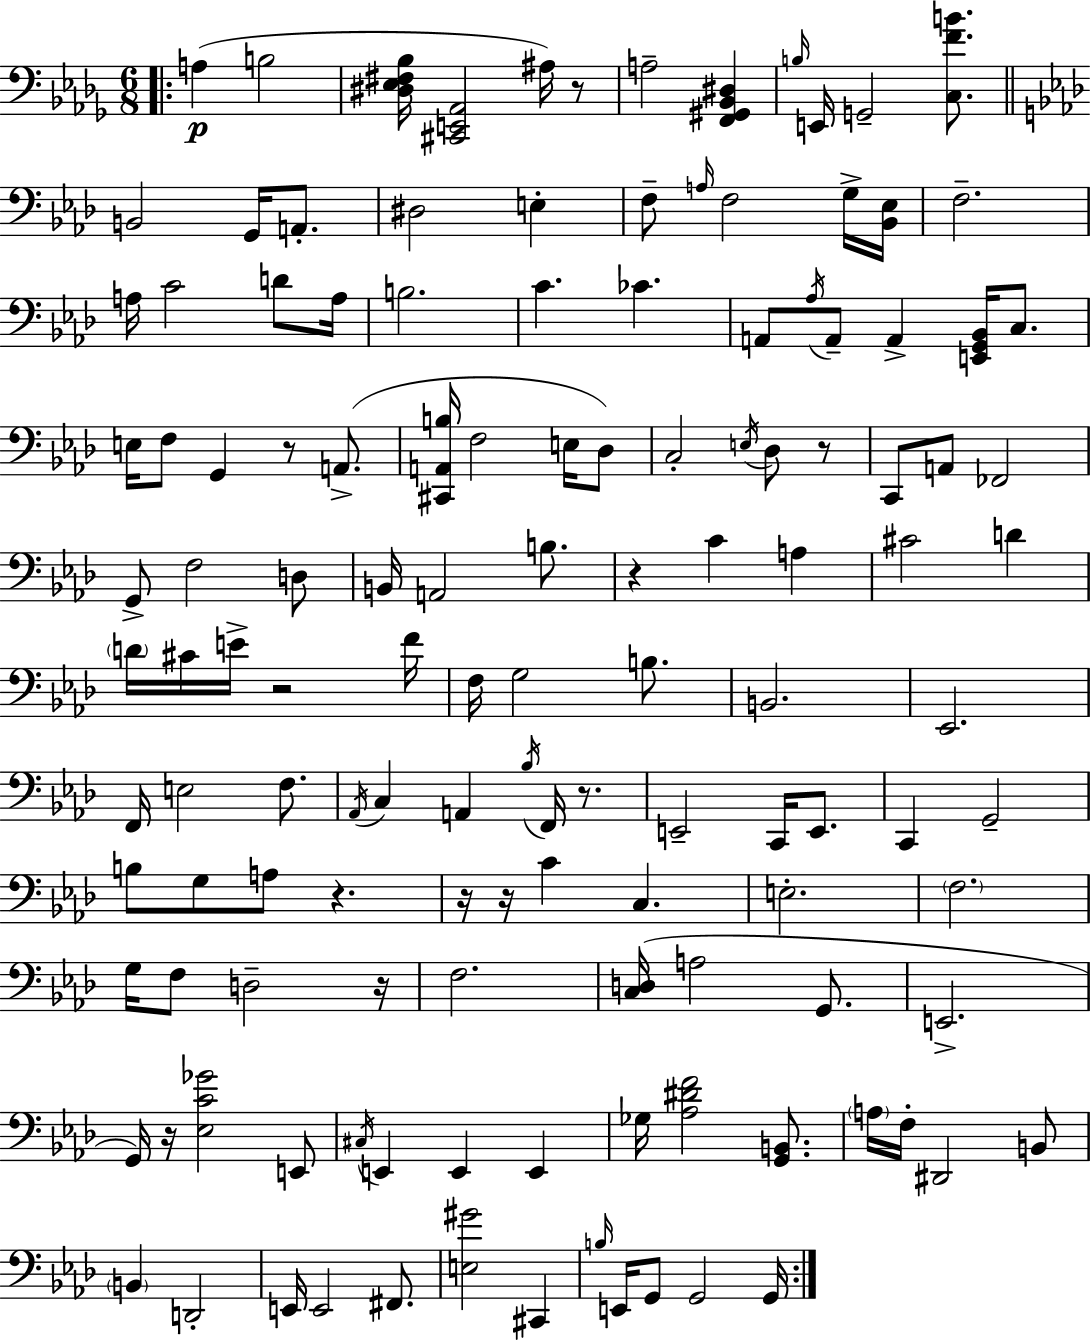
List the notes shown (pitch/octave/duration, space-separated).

A3/q B3/h [D#3,Eb3,F#3,Bb3]/s [C#2,E2,Ab2]/h A#3/s R/e A3/h [F2,G#2,Bb2,D#3]/q {B3/s} E2/s G2/h [C3,F4,B4]/e. B2/h G2/s A2/e. D#3/h E3/q F3/e {A3/s} F3/h G3/s [Bb2,Eb3]/s F3/h. A3/s C4/h D4/e A3/s B3/h. C4/q. Cb4/q. A2/e {Ab3/s} A2/e A2/q [E2,G2,Bb2]/s C3/e. E3/s F3/e G2/q R/e A2/e. [C#2,A2,B3]/s F3/h E3/s Db3/e C3/h {E3/s} Db3/e R/e C2/e A2/e Fb2/h G2/e F3/h D3/e B2/s A2/h B3/e. R/q C4/q A3/q C#4/h D4/q D4/s C#4/s E4/s R/h F4/s F3/s G3/h B3/e. B2/h. Eb2/h. F2/s E3/h F3/e. {Ab2/s} C3/q A2/q {Bb3/s} F2/s R/e. E2/h C2/s E2/e. C2/q G2/h B3/e G3/e A3/e R/q. R/s R/s C4/q C3/q. E3/h. F3/h. G3/s F3/e D3/h R/s F3/h. [C3,D3]/s A3/h G2/e. E2/h. G2/s R/s [Eb3,C4,Gb4]/h E2/e {C#3/s} E2/q E2/q E2/q Gb3/s [Ab3,D#4,F4]/h [G2,B2]/e. A3/s F3/s D#2/h B2/e B2/q D2/h E2/s E2/h F#2/e. [E3,G#4]/h C#2/q {B3/s} E2/s G2/e G2/h G2/s